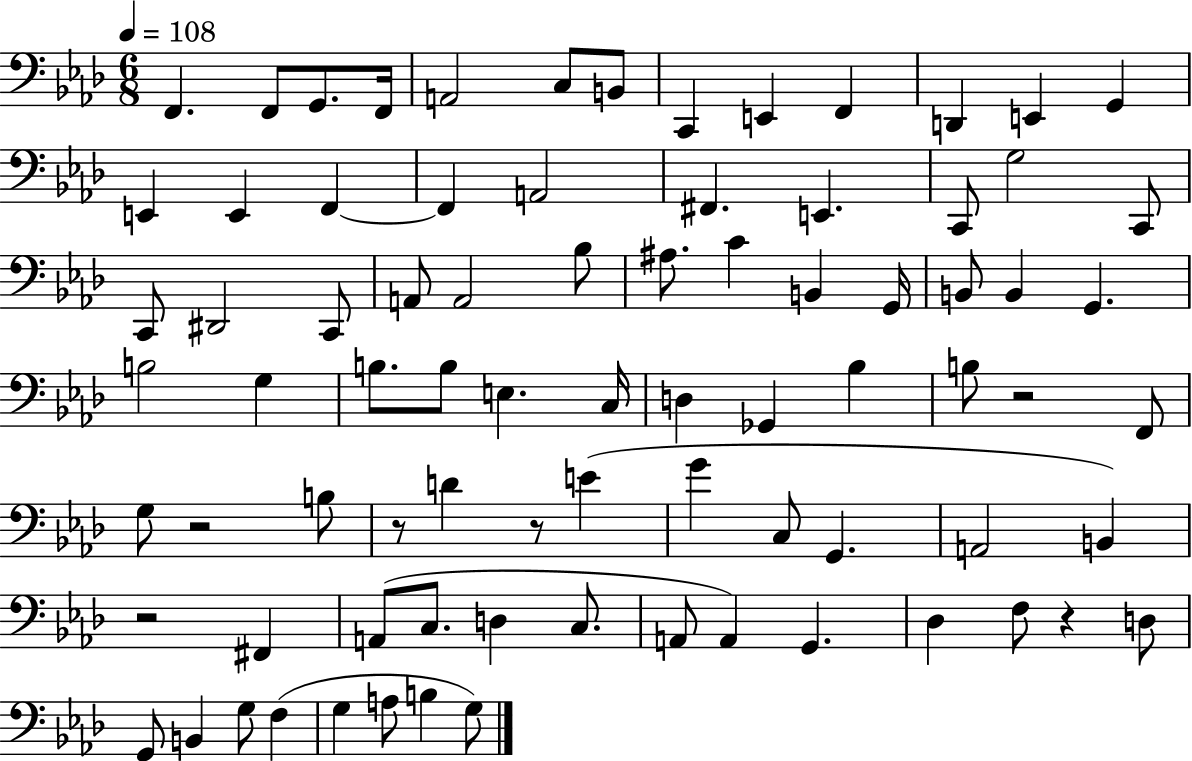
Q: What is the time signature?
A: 6/8